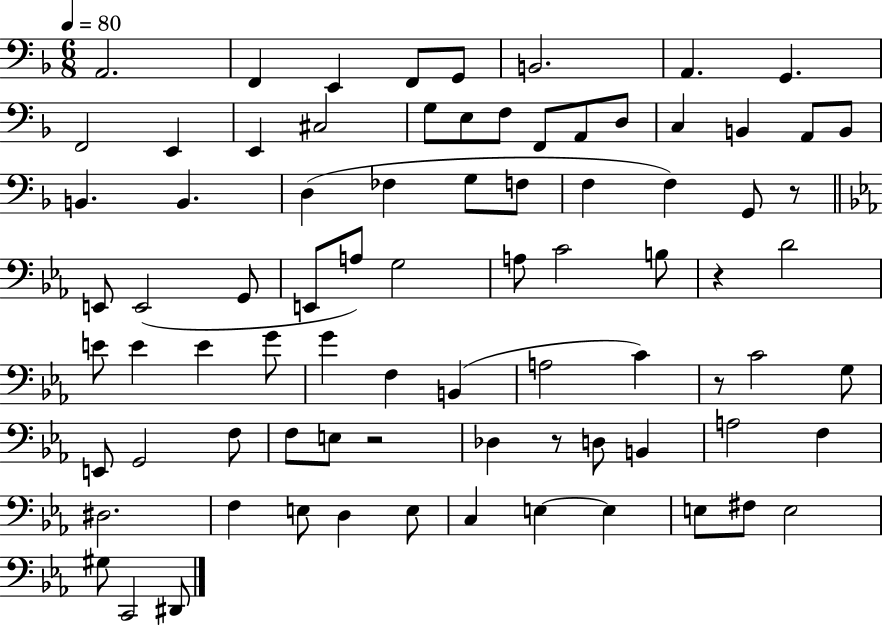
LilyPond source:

{
  \clef bass
  \numericTimeSignature
  \time 6/8
  \key f \major
  \tempo 4 = 80
  a,2. | f,4 e,4 f,8 g,8 | b,2. | a,4. g,4. | \break f,2 e,4 | e,4 cis2 | g8 e8 f8 f,8 a,8 d8 | c4 b,4 a,8 b,8 | \break b,4. b,4. | d4( fes4 g8 f8 | f4 f4) g,8 r8 | \bar "||" \break \key ees \major e,8 e,2( g,8 | e,8 a8) g2 | a8 c'2 b8 | r4 d'2 | \break e'8 e'4 e'4 g'8 | g'4 f4 b,4( | a2 c'4) | r8 c'2 g8 | \break e,8 g,2 f8 | f8 e8 r2 | des4 r8 d8 b,4 | a2 f4 | \break dis2. | f4 e8 d4 e8 | c4 e4~ e4 | e8 fis8 e2 | \break gis8 c,2 dis,8 | \bar "|."
}